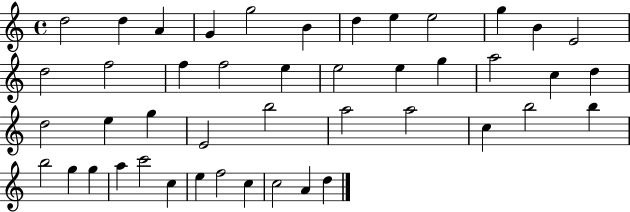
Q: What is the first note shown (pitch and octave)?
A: D5